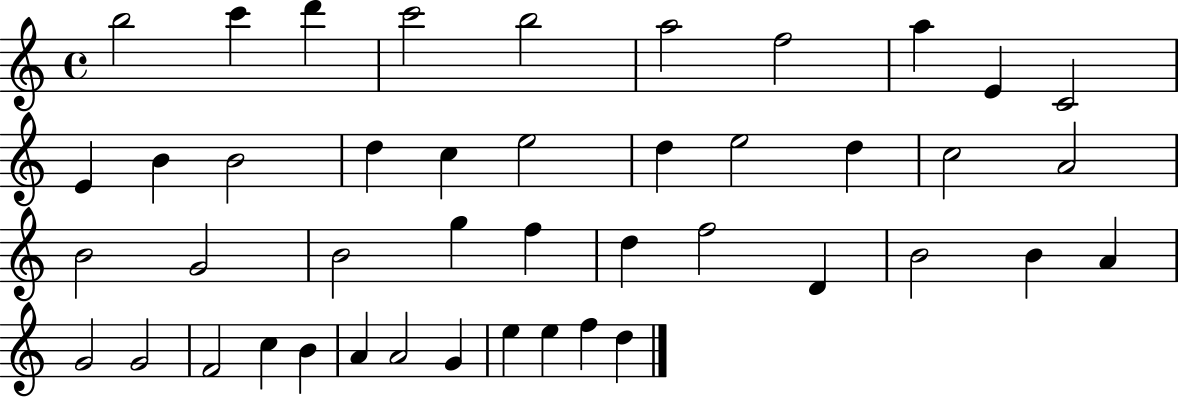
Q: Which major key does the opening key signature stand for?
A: C major